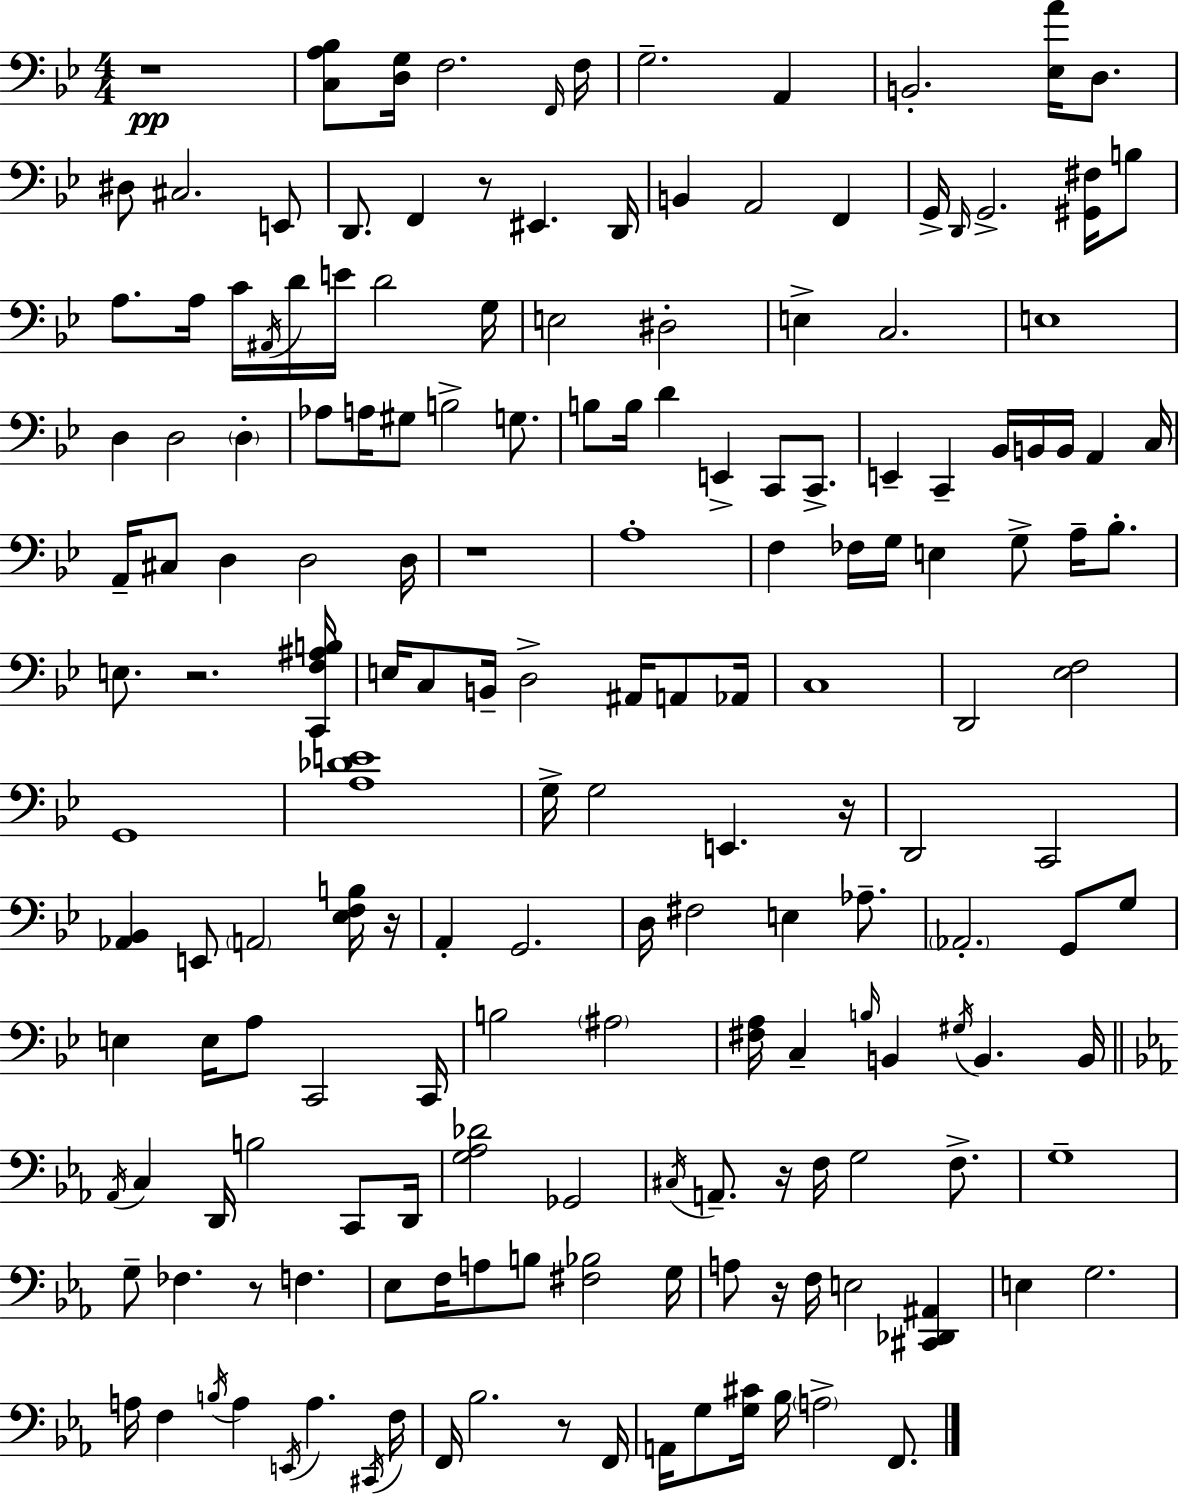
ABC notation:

X:1
T:
M:4/4
L:1/8
K:Bb clef=bass
!pp!z8 | [C,A,B,] [D,G,]/2 F,6 {F,,/2} F,/2 | !tenuto!G,6 A,,2 | .=B,,6 [E,A]/2 D,3/2 |
^D, ^C,6 =E,, | D,,3/2 F,,2 z ^E,,3 D,,/2 | =B,,2 A,,4 F,,2 | !accent!G,,/2 {D,,/2} !accent!G,,6 [^G,,^F,]/2 =B, |
A,3/2 A,/2 C/2 {/^A,,/2} D/2 =E/2 D4 G,/2 | =E,4 .^D,4 | !accent!=E,2 C,6 | =E,8 |
D,2 D,4 .D,2 | _A, =A,/2 ^G, !accent!=B,4 =G,3/2 | =B, =B,/2 D2 !accent!=E,,2 C,, !accent!C,,3/2 | !tenuto!=E,,2 !tenuto!C,,2 B,,/2 =B,,/2 =B,,/2 A,,2 C,/2 |
!tenuto!A,,/2 ^C, D,2 D,4 D,/2 | z8 | .A,8 | F,2 _F,/2 G,/2 =E,2 !accent!G, !tenuto!A,/2 .B,3/2 |
=E,3/2 z6 [C,,F,^A,=B,]/2 | =E,/2 C, !tenuto!=B,,/2 !accent!D,4 ^A,,/2 =A,, _A,,/2 | C,8 | D,,4 [E,F,]4 |
G,,8 | [A,_D=E]8 | !accent!G,/2 G,4 =E,,3 z/2 | D,,4 C,,4 |
[_A,,B,,]2 =E,, =A,,4 [_E,F,=B,]/2 z/2 | .A,,2 G,,6 | D,/2 ^F,4 =E,2 !tenuto!_A,3/2 | ._A,,6 G,, G, |
=E,2 =E,/2 A, C,,4 C,,/2 | =B,4 ^A,4 | [^F,A,]/2 !tenuto!C,2 {=B,/2} =B,,2 {/^G,/2} =B,,3 =B,,/2 ||
K:Cm clef=bass
{/A,,/2} C,2 D,,/2 =B,4 C,, D,,/2 | [G,A,_D]4 _G,,4 | {/^C,/2} !tenuto!=A,,3/2 z/2 F,/2 G,4 !accent!F,3/2 | !tenuto!G,8 |
!tenuto!G, _F,3 z =F,3 | E, F,/2 =A, =B, [^F,_B,]4 G,/2 | =A, z/2 F,/2 =E,4 [^C,,_D,,^A,,]2 | =E,2 G,6 |
=A,/2 F,2 {/=B,/2} =A,2 {/=E,,/2} =A,3 {/^C,,/2} F,/2 | F,,/2 B,6 z F,,/2 | =A,,/2 G, [G,^C]/2 B,/2 !accent!=A,4 F,,3/2 |]